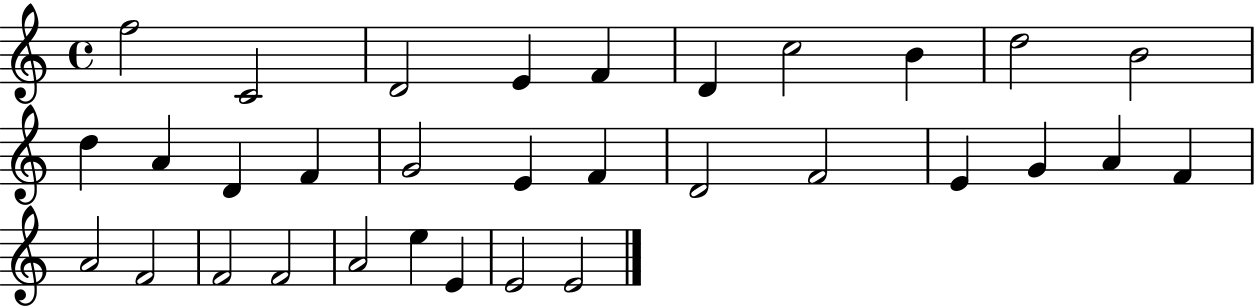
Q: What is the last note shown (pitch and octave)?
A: E4